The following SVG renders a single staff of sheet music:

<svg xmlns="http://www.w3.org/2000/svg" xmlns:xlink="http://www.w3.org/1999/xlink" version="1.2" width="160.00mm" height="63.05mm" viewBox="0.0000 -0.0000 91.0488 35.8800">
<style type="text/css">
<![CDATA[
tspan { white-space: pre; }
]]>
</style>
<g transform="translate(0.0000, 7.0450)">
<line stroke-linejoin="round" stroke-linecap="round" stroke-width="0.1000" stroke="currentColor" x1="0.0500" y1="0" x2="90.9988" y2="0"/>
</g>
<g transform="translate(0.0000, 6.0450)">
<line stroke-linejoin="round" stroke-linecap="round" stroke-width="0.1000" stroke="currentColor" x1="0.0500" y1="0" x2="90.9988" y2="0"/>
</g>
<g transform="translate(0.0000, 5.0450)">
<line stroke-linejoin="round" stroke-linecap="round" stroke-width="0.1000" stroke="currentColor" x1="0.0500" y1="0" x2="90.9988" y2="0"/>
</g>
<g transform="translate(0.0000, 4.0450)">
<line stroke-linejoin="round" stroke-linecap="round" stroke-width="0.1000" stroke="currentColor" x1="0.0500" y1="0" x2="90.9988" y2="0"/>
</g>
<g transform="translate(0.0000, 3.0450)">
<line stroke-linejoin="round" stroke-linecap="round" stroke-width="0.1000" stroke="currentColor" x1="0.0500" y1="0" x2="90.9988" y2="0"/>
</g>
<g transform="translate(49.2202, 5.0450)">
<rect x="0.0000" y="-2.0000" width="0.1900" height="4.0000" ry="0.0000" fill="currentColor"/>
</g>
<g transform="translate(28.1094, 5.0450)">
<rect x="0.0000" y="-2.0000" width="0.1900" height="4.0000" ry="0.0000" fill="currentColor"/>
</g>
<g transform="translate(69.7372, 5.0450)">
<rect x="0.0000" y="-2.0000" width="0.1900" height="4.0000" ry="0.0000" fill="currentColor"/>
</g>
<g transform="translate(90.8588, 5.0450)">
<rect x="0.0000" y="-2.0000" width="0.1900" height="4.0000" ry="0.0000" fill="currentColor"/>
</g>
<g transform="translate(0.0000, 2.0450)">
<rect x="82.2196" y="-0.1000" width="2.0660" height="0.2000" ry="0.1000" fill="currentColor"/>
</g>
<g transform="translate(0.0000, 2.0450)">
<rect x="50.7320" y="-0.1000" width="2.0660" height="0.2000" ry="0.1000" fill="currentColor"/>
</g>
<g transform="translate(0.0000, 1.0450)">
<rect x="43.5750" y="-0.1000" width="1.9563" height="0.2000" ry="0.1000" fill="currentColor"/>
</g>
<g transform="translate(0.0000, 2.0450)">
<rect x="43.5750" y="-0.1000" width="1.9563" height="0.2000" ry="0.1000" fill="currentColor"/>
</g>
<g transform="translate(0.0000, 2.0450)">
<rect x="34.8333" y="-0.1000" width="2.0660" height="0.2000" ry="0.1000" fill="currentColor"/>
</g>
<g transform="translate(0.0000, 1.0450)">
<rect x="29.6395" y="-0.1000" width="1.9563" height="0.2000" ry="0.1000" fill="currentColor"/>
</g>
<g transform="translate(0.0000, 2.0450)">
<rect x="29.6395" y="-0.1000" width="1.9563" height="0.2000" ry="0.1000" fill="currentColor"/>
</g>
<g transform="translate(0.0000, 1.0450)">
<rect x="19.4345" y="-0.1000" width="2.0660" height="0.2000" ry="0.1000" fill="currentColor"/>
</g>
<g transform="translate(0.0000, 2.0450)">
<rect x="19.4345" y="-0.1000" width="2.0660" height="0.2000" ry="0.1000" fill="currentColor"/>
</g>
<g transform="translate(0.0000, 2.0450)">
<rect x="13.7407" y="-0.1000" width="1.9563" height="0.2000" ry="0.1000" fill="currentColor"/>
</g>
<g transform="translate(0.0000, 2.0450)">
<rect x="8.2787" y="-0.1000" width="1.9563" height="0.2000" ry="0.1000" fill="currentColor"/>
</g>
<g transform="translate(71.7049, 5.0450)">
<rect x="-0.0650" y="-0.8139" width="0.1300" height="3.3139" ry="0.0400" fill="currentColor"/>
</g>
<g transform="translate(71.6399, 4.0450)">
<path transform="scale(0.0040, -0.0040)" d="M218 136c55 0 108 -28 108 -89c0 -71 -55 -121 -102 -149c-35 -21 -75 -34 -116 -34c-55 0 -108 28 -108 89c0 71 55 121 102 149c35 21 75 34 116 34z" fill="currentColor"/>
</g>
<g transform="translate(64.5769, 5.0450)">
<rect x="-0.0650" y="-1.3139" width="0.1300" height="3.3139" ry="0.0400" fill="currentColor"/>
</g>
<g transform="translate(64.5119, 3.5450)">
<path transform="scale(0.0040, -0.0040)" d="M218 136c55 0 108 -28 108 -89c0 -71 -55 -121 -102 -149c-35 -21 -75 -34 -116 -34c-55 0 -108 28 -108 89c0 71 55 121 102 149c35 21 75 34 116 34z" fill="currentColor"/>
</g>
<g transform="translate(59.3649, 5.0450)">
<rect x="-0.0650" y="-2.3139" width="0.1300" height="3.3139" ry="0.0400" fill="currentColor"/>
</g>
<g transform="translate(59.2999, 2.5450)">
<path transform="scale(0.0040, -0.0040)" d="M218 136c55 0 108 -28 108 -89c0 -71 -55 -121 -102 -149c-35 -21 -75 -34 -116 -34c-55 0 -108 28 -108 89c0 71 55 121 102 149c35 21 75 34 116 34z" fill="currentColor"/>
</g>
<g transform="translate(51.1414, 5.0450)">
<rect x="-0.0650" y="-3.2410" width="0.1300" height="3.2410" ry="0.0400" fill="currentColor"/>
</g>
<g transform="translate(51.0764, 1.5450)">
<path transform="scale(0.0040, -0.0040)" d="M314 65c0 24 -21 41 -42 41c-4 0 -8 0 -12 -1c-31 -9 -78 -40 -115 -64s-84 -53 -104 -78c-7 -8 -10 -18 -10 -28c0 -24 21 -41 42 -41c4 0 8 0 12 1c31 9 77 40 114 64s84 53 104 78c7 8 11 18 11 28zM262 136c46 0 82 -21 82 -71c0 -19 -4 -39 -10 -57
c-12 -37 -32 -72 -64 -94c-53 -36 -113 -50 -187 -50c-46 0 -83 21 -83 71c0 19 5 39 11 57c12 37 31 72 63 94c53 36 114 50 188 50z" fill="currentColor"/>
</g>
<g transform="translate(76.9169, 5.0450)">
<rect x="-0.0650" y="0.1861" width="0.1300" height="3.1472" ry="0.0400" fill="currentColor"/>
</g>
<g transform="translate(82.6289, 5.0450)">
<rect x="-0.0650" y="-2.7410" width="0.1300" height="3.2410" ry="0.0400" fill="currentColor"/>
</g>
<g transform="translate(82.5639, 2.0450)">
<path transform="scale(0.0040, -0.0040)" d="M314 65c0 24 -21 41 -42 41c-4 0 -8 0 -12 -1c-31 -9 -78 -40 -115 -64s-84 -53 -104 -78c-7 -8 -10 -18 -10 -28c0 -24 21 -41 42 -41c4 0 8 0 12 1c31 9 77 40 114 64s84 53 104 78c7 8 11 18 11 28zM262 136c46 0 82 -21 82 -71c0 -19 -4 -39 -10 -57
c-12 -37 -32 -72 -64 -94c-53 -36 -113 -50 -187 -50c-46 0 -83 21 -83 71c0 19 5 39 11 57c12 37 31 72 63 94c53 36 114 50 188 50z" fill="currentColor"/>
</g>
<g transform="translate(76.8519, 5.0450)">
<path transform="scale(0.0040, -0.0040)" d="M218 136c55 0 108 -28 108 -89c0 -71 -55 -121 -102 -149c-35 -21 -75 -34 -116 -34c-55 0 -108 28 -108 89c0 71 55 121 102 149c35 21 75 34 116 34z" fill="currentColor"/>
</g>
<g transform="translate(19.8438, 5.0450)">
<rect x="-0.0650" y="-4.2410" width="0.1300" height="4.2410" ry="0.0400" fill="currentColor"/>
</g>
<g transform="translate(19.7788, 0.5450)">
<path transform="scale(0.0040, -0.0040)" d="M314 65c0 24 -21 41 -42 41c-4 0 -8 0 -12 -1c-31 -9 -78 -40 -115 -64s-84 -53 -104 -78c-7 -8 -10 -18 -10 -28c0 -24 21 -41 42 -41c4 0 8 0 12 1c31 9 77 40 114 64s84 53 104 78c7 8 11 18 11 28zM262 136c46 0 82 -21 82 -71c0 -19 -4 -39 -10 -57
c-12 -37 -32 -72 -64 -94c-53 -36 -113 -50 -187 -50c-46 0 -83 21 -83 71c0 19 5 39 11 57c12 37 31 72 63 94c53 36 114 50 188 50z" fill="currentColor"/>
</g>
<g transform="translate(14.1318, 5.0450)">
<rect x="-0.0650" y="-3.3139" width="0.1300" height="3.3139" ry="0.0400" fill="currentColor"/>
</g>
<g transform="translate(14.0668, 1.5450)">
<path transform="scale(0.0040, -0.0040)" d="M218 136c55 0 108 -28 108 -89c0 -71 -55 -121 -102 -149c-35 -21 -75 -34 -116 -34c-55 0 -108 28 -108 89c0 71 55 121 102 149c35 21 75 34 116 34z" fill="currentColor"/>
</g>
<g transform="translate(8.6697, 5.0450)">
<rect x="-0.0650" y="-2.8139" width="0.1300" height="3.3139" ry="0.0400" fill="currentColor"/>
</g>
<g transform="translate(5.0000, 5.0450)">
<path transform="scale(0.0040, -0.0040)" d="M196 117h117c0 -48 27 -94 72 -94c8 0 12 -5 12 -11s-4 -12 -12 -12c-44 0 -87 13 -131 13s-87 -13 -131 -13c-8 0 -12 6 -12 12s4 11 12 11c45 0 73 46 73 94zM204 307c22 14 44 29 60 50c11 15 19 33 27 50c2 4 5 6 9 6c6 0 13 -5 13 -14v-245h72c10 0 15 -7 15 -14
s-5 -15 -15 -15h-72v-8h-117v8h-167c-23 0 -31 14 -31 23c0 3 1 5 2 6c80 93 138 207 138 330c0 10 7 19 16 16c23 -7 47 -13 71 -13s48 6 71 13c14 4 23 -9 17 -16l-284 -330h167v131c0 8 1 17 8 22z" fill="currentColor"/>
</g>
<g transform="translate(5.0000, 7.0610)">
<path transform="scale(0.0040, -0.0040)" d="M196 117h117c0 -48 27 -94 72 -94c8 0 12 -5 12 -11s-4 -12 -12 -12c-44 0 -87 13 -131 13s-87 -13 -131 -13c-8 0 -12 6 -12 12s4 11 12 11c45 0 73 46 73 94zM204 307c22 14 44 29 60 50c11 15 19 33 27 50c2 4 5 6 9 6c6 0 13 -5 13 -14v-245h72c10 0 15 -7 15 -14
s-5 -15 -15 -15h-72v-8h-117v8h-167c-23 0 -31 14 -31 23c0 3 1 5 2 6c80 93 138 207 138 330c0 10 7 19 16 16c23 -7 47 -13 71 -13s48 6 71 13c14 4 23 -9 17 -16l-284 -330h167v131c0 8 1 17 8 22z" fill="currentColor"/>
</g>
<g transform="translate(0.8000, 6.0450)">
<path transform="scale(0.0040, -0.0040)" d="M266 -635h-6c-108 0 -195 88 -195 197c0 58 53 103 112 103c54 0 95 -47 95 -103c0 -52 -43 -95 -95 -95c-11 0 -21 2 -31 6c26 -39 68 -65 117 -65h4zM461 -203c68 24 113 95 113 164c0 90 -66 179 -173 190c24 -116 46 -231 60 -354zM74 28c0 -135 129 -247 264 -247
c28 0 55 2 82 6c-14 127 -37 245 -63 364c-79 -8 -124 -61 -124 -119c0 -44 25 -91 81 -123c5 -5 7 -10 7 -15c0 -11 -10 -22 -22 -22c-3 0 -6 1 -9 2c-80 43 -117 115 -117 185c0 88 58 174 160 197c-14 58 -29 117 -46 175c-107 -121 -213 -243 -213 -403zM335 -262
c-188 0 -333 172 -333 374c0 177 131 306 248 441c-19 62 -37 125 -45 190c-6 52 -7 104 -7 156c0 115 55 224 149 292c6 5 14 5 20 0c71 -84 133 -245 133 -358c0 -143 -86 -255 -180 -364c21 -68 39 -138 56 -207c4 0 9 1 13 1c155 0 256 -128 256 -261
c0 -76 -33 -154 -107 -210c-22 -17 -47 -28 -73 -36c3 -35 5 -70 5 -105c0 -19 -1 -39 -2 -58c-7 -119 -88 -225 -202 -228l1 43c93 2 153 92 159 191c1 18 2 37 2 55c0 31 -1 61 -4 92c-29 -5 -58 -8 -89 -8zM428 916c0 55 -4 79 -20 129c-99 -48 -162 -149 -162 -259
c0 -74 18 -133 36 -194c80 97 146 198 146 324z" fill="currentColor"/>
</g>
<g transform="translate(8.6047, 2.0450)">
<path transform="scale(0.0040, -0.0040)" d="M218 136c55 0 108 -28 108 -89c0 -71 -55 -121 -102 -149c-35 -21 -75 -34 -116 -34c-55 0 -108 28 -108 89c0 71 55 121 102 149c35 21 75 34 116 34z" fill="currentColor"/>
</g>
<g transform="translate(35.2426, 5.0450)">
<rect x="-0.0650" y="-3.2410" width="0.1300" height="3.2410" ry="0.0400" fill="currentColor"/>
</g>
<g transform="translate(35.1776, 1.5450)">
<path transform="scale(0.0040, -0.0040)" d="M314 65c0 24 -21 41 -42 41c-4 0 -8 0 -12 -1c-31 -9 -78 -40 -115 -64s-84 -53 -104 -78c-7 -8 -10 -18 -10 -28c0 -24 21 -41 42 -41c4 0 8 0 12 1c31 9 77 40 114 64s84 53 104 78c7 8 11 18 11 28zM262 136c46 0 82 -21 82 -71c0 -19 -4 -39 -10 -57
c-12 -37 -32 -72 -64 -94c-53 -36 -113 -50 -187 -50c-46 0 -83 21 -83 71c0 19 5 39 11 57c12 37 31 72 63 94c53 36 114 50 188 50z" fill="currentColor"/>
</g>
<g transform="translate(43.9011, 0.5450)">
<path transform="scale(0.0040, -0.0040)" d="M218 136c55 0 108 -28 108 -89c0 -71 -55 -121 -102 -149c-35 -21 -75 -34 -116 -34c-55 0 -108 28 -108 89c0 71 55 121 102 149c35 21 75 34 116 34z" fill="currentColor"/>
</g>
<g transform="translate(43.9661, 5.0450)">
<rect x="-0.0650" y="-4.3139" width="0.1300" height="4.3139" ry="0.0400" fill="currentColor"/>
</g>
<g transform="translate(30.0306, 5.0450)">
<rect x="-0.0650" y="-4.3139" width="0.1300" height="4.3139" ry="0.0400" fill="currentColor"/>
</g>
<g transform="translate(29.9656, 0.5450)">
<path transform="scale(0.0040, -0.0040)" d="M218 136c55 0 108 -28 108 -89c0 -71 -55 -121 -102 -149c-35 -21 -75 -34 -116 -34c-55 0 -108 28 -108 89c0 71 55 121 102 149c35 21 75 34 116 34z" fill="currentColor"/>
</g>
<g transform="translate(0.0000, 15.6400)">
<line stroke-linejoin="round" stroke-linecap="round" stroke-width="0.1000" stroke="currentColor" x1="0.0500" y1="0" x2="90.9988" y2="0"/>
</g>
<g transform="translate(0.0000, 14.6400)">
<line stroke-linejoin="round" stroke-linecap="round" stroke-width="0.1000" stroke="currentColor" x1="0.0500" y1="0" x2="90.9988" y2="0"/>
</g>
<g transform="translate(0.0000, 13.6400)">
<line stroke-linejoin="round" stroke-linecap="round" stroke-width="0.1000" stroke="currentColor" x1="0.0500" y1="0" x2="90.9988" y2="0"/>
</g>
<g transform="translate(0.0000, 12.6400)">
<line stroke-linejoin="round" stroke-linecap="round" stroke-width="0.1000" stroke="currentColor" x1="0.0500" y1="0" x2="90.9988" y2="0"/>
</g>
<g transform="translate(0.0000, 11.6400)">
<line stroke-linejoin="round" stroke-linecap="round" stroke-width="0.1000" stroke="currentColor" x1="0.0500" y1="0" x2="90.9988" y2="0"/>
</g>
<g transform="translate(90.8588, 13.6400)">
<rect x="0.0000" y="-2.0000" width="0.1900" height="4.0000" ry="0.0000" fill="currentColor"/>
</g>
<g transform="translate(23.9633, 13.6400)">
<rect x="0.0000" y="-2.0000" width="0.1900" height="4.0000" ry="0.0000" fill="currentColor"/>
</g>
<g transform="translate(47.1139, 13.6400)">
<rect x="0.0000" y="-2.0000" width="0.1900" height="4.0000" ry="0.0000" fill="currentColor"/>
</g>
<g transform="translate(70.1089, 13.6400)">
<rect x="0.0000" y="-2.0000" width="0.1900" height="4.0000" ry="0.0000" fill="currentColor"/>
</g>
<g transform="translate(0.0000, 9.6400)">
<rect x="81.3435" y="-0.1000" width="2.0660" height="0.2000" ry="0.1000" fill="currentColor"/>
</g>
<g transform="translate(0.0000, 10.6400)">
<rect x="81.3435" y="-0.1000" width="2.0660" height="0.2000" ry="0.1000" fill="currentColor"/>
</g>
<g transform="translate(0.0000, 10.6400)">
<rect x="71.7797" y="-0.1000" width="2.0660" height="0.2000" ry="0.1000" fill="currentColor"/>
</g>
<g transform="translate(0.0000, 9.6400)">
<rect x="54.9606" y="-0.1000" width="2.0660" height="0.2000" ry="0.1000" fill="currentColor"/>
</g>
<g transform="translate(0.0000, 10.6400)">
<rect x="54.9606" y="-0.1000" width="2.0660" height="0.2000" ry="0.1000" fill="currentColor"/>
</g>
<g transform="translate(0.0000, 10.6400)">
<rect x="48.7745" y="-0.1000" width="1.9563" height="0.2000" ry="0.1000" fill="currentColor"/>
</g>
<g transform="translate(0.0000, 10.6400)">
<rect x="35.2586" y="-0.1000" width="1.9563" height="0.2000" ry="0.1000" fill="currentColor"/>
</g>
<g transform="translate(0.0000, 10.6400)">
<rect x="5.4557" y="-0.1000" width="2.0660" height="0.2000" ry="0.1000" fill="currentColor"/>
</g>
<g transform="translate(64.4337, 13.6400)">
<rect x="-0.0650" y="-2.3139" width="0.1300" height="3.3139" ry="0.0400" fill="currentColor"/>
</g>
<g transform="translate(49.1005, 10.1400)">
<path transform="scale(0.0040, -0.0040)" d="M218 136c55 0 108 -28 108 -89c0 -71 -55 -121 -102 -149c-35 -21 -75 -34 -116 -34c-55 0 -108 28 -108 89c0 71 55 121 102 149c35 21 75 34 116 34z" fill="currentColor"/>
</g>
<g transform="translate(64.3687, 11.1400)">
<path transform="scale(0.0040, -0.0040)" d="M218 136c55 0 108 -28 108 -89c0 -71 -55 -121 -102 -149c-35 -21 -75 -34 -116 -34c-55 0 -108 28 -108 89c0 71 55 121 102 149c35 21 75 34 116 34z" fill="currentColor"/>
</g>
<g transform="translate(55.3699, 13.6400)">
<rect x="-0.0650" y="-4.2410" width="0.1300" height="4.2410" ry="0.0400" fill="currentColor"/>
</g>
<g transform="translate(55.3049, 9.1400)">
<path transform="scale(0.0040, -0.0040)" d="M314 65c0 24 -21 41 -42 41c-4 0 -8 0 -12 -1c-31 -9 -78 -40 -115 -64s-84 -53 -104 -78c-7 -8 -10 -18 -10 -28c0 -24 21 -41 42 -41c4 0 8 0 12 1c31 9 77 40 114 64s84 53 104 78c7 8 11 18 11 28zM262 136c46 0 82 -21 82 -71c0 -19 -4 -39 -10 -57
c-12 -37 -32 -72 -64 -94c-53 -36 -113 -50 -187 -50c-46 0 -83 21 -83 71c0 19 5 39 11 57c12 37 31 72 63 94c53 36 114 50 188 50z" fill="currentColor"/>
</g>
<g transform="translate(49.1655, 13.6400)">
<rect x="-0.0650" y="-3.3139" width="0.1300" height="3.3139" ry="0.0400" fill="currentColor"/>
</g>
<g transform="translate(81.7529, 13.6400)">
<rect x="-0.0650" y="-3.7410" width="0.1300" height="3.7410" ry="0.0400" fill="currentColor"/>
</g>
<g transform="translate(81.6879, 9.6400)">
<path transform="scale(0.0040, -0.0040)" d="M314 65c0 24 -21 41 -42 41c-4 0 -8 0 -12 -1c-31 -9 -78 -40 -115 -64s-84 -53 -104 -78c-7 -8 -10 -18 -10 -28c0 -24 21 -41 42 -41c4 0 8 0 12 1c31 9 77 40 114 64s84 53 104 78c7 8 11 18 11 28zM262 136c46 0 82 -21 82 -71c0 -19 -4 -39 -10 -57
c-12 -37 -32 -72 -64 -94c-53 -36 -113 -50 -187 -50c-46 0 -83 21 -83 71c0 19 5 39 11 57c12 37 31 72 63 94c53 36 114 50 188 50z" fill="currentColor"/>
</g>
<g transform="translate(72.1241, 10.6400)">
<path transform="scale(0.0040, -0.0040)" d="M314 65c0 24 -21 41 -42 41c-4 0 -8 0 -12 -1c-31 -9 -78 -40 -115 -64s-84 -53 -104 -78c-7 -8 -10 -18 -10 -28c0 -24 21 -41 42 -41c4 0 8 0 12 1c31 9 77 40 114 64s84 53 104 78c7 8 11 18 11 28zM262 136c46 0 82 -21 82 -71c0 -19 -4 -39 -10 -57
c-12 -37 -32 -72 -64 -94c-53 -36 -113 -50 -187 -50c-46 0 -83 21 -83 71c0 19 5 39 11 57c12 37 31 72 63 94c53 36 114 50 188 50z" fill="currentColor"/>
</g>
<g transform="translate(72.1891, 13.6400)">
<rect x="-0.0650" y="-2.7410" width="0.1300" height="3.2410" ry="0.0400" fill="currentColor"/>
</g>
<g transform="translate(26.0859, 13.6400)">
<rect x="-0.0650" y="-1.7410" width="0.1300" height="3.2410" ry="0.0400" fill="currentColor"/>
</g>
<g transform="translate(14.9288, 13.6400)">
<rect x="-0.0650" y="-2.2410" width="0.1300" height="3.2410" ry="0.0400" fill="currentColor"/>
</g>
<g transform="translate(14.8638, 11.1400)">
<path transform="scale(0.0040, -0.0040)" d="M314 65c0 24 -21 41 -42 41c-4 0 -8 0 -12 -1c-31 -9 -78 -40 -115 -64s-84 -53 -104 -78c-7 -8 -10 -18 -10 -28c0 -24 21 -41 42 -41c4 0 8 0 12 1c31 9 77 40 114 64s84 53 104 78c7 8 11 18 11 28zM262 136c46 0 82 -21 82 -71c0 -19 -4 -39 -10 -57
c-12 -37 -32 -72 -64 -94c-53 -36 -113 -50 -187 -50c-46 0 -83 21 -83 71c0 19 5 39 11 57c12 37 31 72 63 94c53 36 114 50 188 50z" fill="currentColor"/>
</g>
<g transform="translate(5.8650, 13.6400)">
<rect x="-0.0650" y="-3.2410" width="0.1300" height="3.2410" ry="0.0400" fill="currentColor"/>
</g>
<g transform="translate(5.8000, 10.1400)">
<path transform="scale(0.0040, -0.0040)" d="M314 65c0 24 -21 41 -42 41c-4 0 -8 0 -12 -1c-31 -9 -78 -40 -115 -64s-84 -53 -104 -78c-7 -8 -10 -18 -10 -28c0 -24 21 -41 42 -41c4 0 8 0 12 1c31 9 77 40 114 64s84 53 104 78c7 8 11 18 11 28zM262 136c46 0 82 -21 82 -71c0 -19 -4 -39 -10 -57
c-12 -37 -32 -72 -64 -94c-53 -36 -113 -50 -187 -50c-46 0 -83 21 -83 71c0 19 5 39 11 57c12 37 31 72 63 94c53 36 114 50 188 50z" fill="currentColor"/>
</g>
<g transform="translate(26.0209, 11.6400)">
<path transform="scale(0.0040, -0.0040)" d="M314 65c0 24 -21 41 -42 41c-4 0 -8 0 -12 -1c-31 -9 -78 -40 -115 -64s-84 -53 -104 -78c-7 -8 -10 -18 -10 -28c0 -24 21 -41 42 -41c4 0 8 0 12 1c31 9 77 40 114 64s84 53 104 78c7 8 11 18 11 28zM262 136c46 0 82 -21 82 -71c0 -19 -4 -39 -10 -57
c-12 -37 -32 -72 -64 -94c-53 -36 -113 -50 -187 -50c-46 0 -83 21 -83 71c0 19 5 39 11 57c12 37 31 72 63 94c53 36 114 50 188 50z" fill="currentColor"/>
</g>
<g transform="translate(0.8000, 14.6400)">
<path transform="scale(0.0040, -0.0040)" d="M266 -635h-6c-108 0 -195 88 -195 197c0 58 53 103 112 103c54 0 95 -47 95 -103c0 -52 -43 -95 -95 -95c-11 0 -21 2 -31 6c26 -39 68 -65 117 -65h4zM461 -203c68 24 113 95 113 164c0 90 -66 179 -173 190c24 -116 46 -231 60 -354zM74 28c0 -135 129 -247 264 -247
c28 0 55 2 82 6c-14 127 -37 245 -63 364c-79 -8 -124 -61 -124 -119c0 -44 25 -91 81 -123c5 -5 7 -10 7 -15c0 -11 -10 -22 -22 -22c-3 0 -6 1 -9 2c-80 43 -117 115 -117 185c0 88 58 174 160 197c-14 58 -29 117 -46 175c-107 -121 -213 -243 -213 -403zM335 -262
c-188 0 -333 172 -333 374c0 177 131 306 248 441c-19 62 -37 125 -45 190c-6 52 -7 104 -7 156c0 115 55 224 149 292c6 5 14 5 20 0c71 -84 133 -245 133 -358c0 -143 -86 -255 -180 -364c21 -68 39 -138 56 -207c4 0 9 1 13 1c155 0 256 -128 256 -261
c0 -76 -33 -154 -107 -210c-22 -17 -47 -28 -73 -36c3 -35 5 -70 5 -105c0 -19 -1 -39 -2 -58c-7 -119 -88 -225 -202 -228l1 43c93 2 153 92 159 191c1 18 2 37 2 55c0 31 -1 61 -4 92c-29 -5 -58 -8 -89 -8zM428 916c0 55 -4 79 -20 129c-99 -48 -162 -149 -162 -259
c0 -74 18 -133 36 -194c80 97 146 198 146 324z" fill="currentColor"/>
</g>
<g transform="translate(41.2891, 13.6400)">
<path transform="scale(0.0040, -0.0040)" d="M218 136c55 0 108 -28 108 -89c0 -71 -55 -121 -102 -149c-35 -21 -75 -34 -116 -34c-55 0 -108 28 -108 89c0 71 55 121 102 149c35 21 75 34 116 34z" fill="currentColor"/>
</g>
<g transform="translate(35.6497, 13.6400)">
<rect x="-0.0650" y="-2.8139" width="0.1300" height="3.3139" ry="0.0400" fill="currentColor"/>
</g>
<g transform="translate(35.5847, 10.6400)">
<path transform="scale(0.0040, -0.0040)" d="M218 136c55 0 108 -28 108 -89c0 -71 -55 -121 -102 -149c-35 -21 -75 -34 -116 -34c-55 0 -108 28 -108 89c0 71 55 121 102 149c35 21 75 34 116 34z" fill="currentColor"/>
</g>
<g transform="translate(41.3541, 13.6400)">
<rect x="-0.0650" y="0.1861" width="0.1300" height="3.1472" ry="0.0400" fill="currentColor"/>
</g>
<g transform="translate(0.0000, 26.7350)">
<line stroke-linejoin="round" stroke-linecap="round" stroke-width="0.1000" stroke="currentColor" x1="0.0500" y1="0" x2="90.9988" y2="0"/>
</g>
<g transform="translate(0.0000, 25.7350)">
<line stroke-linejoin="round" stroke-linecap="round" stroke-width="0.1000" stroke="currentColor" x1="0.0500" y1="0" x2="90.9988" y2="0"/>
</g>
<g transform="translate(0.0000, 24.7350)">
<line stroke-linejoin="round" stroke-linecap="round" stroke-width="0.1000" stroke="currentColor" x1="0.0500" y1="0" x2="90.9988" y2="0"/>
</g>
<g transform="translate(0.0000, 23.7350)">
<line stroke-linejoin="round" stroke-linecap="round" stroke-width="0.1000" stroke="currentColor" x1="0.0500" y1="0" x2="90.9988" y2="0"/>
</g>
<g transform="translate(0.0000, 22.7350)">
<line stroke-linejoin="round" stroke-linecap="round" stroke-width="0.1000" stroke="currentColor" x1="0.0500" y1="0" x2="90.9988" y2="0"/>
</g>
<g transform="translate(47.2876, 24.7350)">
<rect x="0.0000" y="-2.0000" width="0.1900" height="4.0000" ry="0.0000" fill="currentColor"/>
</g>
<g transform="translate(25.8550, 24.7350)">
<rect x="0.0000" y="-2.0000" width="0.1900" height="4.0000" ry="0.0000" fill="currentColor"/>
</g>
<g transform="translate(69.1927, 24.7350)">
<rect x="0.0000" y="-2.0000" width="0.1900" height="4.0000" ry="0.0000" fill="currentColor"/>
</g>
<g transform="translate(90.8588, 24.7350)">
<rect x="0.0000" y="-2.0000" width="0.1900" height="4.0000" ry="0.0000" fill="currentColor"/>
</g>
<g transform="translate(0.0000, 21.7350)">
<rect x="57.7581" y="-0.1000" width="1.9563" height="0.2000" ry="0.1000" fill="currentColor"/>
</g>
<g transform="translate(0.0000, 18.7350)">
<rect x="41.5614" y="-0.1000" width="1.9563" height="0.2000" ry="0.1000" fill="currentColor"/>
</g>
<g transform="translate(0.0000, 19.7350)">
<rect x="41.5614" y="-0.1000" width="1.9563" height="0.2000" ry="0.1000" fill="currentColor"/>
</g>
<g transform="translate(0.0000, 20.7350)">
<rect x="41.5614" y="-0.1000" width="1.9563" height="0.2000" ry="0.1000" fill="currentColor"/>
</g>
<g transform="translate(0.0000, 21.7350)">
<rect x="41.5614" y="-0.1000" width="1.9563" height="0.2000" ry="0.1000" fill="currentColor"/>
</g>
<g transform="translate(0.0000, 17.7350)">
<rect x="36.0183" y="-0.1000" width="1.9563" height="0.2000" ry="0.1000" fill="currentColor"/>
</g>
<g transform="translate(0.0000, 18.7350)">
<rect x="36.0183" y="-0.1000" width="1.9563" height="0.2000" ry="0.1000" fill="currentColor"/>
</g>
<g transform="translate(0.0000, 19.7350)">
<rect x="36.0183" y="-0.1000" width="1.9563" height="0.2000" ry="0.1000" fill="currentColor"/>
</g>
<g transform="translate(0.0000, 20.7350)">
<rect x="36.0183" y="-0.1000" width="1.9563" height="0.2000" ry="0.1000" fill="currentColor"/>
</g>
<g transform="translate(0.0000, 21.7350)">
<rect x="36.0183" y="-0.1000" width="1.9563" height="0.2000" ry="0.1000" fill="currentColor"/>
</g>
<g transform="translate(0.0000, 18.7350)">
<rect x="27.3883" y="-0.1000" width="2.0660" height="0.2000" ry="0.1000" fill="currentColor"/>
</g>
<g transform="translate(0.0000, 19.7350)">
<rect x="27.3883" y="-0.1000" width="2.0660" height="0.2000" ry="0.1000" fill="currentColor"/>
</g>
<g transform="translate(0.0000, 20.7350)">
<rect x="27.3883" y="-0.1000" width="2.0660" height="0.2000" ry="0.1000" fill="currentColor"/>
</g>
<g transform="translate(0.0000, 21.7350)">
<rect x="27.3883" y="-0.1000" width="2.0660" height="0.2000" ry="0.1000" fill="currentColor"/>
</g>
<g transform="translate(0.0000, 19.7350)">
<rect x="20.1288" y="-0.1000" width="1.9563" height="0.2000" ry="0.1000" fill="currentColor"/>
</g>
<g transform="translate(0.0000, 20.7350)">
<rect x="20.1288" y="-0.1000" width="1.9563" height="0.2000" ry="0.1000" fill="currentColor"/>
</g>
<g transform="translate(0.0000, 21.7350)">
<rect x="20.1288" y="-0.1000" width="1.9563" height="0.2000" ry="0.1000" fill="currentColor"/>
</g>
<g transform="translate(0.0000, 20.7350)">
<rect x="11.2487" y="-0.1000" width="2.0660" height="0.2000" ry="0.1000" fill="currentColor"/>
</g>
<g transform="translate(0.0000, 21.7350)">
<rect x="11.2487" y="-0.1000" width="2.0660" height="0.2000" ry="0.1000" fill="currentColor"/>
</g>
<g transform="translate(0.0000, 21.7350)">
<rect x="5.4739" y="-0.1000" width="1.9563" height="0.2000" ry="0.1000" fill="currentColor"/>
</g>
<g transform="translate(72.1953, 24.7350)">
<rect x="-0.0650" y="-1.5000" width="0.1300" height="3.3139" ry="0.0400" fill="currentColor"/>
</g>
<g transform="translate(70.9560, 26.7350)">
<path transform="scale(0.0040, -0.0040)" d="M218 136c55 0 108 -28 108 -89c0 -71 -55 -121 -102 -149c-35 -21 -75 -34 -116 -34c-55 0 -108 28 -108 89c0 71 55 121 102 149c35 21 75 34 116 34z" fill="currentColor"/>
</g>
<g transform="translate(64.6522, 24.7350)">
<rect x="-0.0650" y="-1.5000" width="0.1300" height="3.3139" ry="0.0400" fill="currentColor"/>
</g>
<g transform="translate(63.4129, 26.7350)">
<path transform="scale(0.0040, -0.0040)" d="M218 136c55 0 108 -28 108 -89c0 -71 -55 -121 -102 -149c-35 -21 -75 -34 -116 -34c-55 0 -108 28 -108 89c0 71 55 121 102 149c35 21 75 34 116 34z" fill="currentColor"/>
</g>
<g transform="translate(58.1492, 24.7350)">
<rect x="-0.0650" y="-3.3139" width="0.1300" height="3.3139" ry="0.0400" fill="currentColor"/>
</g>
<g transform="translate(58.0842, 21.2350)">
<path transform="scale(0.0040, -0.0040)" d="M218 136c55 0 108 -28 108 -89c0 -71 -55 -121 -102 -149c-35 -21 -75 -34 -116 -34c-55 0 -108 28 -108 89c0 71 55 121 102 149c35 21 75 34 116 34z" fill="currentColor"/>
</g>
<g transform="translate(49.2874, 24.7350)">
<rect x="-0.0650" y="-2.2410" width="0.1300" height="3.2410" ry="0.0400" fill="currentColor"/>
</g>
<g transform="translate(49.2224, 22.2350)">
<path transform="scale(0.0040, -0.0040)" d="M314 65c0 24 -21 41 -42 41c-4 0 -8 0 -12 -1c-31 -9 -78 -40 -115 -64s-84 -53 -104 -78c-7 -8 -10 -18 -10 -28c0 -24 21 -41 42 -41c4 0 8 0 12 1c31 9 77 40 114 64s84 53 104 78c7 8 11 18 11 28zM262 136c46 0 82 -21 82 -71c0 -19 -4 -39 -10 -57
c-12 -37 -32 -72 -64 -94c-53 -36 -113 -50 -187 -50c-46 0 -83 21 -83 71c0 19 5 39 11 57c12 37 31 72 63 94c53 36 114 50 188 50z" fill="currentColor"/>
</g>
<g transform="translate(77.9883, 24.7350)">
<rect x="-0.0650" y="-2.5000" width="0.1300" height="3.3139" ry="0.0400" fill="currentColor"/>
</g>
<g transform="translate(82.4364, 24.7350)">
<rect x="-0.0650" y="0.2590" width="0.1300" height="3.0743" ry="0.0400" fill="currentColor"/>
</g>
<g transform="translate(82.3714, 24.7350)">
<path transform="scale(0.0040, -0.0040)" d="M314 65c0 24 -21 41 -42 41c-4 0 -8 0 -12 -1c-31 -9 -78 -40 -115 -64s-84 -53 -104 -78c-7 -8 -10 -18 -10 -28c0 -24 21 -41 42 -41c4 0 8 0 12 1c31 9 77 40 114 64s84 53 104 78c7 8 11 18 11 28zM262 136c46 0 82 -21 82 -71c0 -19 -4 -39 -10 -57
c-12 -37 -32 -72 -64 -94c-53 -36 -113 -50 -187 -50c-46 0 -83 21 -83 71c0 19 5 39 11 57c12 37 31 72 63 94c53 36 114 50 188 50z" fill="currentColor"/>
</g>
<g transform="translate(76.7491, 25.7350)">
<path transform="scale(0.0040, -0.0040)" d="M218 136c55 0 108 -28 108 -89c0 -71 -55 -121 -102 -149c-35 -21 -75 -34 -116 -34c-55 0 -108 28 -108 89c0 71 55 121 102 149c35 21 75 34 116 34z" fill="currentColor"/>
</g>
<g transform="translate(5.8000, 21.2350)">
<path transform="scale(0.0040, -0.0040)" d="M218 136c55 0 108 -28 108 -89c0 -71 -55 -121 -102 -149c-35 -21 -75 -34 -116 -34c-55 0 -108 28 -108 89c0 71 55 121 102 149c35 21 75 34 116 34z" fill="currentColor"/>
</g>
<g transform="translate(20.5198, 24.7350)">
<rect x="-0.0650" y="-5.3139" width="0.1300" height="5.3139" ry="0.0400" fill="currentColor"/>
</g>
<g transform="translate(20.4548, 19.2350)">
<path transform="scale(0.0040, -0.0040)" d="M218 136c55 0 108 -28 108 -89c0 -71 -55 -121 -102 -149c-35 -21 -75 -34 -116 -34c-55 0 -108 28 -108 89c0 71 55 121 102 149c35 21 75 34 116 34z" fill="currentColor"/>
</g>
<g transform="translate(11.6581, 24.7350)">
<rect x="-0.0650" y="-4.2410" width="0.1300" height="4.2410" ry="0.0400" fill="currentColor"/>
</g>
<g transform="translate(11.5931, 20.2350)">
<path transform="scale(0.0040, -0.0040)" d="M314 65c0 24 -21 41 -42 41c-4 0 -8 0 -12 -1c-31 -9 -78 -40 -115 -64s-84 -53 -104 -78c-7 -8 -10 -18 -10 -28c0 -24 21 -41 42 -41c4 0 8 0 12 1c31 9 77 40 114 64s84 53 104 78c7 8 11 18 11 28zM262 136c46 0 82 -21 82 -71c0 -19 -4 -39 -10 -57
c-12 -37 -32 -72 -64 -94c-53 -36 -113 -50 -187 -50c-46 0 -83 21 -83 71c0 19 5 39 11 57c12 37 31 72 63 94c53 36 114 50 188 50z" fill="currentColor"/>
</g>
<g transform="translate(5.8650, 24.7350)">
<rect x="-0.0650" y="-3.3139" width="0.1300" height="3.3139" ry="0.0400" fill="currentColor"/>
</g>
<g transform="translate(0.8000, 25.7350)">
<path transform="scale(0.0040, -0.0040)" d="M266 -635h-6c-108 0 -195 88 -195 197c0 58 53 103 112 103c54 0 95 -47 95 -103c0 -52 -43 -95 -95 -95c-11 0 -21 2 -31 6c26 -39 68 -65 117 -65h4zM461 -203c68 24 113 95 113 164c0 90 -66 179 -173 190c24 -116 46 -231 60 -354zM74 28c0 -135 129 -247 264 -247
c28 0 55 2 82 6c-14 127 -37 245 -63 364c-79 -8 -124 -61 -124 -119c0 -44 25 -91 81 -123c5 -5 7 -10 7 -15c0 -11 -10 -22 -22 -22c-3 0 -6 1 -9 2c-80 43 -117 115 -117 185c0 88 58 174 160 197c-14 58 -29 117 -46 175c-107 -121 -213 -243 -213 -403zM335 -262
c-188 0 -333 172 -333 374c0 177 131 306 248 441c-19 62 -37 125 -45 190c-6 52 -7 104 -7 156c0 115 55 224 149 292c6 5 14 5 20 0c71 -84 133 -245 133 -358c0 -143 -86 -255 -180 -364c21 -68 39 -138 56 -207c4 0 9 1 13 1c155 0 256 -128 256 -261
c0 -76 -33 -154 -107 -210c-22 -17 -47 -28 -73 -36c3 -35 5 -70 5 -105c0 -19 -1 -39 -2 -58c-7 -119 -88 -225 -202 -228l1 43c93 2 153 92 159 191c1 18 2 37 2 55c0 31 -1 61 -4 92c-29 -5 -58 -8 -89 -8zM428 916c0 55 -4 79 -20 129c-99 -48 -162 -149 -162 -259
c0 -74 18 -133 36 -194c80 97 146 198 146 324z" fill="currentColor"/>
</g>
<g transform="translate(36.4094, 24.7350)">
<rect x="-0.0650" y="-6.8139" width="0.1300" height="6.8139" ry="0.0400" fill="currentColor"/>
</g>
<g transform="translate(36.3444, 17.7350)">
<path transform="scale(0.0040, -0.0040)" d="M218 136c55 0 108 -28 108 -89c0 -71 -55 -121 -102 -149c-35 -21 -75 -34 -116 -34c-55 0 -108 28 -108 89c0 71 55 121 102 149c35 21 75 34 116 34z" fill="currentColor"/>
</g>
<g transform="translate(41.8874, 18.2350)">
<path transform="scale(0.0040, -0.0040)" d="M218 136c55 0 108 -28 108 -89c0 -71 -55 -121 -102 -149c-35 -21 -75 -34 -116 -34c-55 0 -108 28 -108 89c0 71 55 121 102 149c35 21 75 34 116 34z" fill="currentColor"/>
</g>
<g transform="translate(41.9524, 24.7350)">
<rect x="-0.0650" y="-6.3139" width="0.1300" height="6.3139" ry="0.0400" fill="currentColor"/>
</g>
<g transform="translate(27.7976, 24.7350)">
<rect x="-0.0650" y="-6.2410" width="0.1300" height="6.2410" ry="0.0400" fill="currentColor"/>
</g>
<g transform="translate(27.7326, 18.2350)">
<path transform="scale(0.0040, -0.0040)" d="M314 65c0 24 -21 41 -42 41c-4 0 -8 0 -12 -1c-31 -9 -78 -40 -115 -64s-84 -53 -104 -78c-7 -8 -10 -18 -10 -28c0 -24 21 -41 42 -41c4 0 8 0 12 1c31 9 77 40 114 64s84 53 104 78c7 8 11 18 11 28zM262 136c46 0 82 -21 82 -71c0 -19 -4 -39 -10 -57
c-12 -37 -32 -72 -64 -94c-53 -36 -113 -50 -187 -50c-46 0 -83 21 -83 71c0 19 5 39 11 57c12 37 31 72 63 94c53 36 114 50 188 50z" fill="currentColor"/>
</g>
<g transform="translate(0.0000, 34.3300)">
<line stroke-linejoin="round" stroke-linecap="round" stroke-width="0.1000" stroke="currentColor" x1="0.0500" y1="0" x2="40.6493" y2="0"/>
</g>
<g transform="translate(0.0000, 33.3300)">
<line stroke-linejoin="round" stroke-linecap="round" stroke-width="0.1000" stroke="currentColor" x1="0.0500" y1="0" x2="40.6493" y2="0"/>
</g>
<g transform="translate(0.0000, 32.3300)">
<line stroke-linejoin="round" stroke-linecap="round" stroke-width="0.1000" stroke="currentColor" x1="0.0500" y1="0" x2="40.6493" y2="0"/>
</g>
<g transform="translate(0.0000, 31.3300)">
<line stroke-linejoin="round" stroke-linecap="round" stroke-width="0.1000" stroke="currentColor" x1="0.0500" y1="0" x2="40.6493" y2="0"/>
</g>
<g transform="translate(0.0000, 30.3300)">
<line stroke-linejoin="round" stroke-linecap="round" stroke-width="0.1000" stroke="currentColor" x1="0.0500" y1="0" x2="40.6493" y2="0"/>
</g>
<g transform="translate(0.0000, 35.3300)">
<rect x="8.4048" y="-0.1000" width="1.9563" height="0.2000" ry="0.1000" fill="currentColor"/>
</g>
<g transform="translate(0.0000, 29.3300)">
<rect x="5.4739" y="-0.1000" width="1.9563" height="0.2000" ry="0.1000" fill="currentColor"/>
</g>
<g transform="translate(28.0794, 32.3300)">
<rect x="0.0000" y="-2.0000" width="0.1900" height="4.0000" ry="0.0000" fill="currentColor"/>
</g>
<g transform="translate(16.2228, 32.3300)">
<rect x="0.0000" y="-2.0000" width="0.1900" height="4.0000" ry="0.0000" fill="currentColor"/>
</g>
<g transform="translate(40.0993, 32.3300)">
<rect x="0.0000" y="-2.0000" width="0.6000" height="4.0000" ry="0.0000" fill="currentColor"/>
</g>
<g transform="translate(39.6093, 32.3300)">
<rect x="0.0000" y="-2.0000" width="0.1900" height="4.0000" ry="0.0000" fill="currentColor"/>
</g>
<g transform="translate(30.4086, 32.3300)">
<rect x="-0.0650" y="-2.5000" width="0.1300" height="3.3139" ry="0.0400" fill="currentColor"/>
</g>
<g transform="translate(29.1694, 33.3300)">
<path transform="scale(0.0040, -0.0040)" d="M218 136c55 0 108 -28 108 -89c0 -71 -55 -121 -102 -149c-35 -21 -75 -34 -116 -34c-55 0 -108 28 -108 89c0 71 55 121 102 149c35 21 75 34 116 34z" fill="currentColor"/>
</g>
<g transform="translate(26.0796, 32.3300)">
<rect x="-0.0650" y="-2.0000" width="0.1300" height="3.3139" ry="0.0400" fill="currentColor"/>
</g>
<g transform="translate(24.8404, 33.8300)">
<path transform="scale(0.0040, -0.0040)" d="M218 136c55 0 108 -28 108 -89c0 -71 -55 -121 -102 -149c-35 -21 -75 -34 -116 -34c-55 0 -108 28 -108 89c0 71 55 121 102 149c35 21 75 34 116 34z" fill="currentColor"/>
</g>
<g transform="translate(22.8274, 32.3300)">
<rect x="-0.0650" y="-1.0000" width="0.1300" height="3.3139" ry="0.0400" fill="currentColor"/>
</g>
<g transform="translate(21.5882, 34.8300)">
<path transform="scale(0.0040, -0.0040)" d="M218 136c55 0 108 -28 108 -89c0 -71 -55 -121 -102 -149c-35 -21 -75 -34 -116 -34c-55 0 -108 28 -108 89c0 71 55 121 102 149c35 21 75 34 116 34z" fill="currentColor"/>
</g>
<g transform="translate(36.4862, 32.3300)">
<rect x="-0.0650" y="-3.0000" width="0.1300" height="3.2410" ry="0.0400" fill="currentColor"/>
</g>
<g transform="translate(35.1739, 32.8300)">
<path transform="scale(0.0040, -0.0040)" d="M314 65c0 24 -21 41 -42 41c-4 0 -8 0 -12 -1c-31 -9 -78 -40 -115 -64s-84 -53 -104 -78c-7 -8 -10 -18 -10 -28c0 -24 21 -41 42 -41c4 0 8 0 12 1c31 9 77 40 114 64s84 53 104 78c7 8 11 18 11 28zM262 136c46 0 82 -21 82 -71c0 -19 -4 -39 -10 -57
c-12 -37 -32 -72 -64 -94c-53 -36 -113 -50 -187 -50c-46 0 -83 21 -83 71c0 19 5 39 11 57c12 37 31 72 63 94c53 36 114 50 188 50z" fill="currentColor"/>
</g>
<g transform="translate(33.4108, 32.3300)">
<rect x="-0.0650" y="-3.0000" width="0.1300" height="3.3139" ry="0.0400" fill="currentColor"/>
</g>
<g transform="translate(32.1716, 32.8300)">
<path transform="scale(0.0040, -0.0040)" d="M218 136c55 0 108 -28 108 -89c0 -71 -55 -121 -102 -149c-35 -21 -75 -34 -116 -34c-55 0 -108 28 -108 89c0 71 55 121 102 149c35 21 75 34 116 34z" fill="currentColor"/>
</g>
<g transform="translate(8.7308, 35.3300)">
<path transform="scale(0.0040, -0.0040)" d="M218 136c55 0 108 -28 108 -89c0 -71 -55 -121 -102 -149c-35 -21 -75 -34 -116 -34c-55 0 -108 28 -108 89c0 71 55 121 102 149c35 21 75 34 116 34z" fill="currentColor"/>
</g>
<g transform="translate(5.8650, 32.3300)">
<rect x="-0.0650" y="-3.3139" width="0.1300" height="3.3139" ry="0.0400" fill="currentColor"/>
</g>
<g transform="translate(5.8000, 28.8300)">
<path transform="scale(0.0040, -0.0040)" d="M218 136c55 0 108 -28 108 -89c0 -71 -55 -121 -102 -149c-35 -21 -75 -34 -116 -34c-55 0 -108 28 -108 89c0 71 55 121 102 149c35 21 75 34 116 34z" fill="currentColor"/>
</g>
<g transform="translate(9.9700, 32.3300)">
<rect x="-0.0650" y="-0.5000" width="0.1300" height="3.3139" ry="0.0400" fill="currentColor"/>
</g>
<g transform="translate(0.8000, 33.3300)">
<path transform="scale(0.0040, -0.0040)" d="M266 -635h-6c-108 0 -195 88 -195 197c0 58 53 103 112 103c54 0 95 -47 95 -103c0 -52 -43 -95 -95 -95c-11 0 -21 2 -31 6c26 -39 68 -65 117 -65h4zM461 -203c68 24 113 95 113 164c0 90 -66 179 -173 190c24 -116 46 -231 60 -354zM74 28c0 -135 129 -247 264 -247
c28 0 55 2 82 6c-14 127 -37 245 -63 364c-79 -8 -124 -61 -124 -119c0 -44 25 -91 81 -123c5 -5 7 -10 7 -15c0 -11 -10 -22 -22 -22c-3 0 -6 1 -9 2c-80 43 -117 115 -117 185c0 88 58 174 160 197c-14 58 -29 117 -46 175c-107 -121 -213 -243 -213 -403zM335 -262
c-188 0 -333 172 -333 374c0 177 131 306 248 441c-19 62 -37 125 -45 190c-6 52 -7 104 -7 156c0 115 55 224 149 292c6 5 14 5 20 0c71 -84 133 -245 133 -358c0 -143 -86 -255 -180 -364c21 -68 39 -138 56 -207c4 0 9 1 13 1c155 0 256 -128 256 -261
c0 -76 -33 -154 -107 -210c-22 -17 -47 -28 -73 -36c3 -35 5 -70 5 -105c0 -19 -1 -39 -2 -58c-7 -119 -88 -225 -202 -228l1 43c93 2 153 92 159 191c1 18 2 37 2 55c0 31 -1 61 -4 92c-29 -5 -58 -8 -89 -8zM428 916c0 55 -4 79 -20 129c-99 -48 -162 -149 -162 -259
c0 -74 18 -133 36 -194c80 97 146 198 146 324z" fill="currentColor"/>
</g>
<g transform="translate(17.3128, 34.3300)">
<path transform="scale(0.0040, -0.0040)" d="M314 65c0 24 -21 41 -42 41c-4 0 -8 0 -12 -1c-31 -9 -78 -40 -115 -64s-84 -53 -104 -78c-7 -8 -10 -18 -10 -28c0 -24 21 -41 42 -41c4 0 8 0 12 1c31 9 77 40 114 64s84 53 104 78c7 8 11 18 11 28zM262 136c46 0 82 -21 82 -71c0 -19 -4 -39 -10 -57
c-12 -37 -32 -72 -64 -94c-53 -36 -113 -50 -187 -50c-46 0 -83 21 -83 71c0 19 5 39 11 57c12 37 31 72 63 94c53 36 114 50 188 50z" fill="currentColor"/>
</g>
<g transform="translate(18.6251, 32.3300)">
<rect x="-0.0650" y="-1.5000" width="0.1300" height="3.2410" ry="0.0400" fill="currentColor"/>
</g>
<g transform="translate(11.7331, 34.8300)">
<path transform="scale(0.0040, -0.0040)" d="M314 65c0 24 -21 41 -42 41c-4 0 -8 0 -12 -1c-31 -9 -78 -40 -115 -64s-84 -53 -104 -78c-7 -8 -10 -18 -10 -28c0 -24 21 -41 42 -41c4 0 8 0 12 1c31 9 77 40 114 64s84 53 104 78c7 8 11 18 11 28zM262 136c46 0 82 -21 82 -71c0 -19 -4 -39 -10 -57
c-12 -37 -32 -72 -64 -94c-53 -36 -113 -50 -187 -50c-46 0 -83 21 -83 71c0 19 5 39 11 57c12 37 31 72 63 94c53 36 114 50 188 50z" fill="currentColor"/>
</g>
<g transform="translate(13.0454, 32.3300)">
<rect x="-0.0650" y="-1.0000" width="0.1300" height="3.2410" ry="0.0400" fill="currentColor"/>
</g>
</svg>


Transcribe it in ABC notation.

X:1
T:
M:4/4
L:1/8
K:C
a2 b2 d'4 | d'2 b4 d'2 | b4 g2 e2 | d2 B2 a4 |
b4 g4 | f4 a2 B2 | b2 d'4 g2 | a4 c'4 |
b2 d'4 f'2 | a'4 b'2 a'2 | g4 b2 E2 | E2 G2 B4 |
b2 C2 D4 | E4 D2 F2 | G2 A2 A4 |]